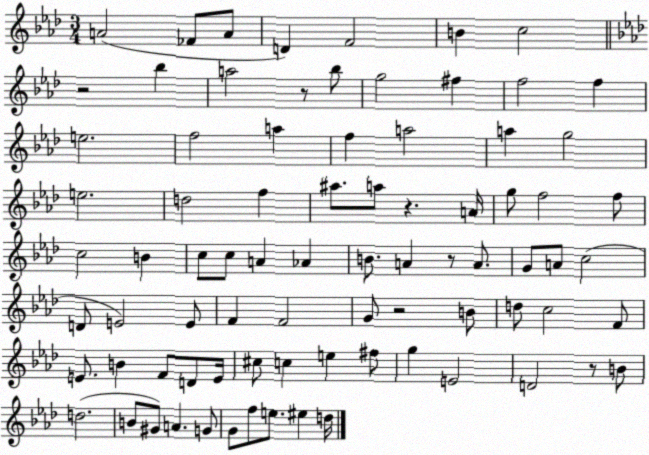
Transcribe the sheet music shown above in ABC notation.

X:1
T:
M:3/4
L:1/8
K:Ab
(=A4 _F =A | =D2) F4 | =B2 c4 ||
K:Ab
z4 b2 | =a4 z b | g4 ^f2 | f4 f2 |
=e6 | f4 =a2 | f2 =a4 | =a2 g4 |
=e6 | =d4 f2 | ^a3/2 =a z3 =A/2 | g f4 f |
c4 =B2 | c c =A2 _A2 | =B3/2 =A2 z =A3/2 | G =A (c4 |
=D =E4) =E | F2 F4 | G z4 =B | =d c4 F |
=E3/2 =B2 F =D =E/2 | ^c =c2 =e2 ^f | g2 =E4 | =D4 z =B |
(=d6 | =B ^G) =A3 =G | G f =e3/2 ^e2 =d/2 |]